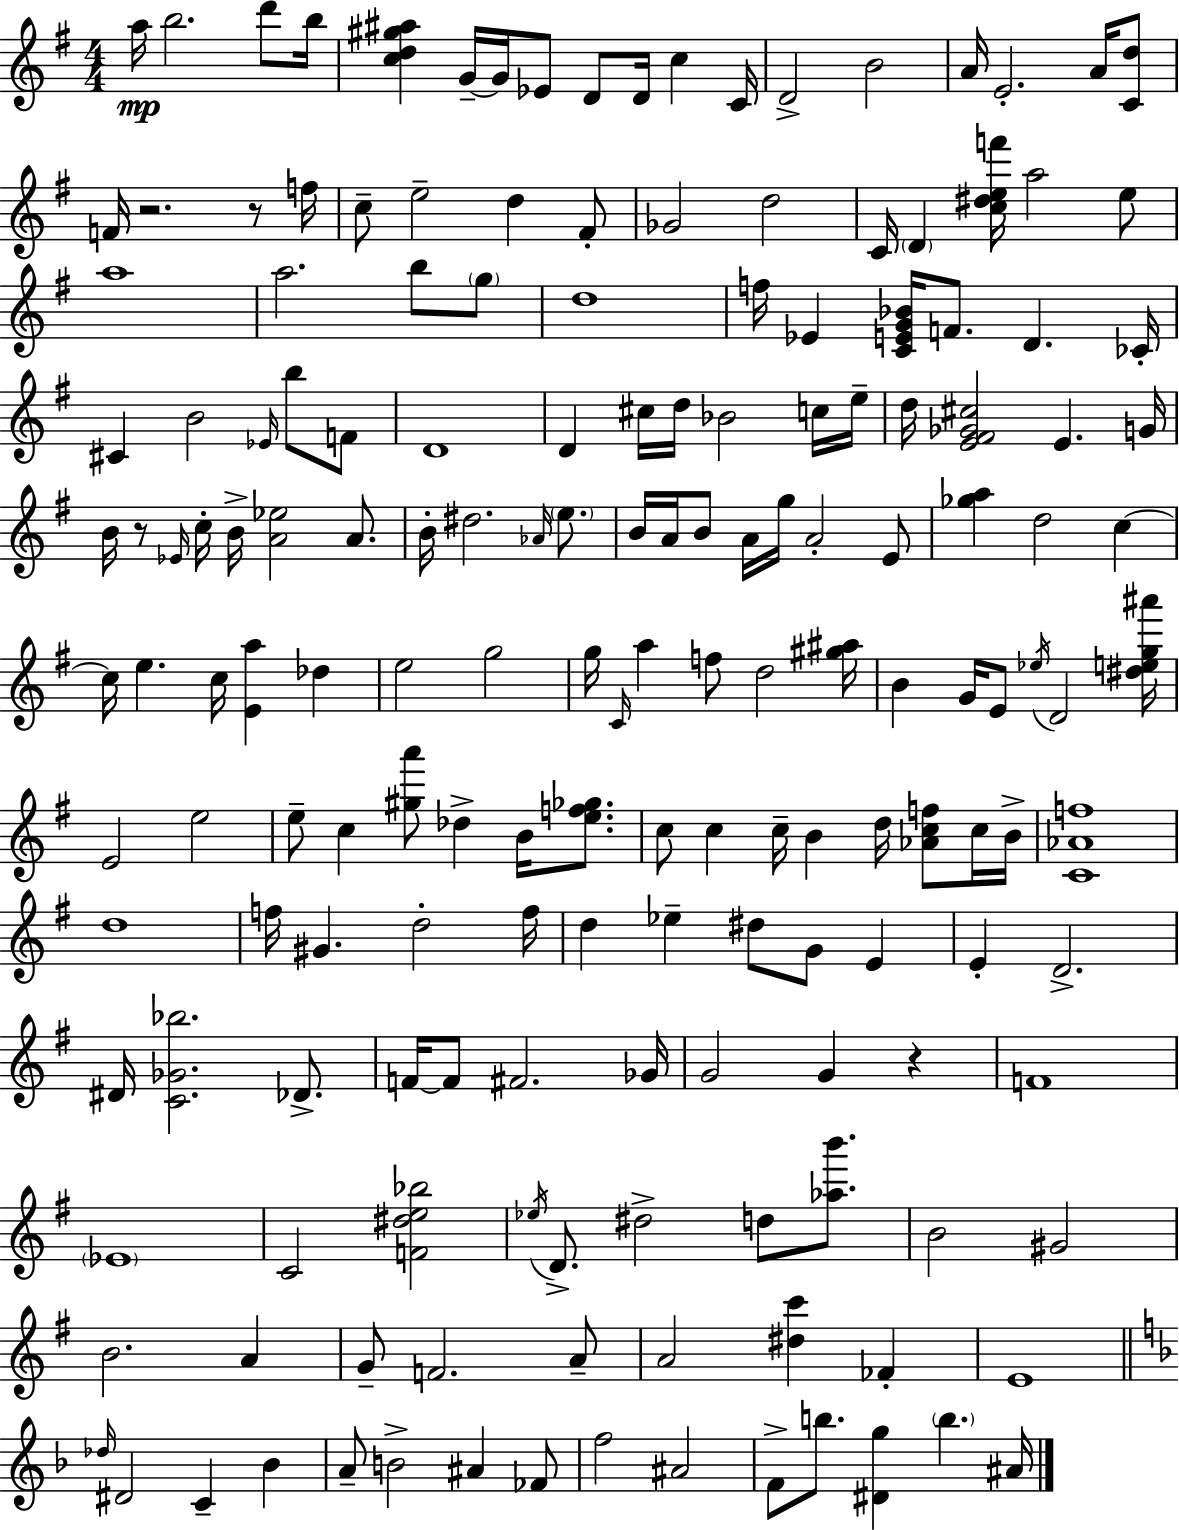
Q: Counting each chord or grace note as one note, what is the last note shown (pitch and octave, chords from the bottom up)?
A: A#4